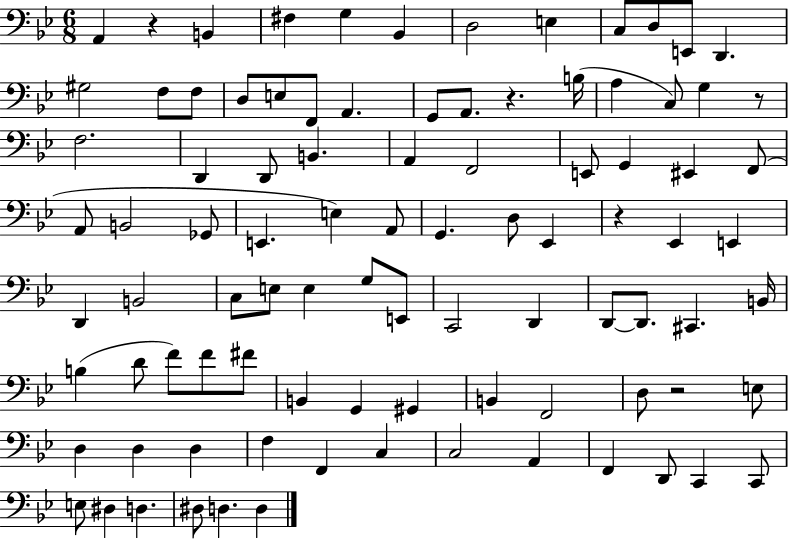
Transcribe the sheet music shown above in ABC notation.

X:1
T:
M:6/8
L:1/8
K:Bb clef=bass
A,,2 z2 =B,,2 | ^F,2 G,2 B,,2 | D,4 =E,2 | C, D, =E,, D,,3 |
^G,4 F, F, | D, =E, F,, A,,3 | G,, A,,3/2 z3 (=B,/2 | A,2 C,) G,2 z |
F,6 | D,,2 D,, =B,,3 | A,,2 F,,4 | =E,, G,,2 ^E,,2 (F,, |
A,, =B,,4 _G,, | =E,,3 =E,2) A,, | G,,3 D, E,,2 | z2 E,,2 =E,,2 |
D,,2 =B,,4 | C, =E, =E,2 G, =E,, | C,,4 D,,2 | D,,- D,,3/2 ^C,,3 =B,,/2 |
(=B,2 D F) F ^F | =B,,2 G,,2 ^G,,2 | =B,,2 F,,4 | D, z4 =E, |
D,2 D,2 D,2 | F,2 F,,2 C,2 | C,4 A,,2 | F,,2 D,, C,,2 C,, |
=E, ^D,2 =D,3 | ^D, =D,3 =D,2 |]